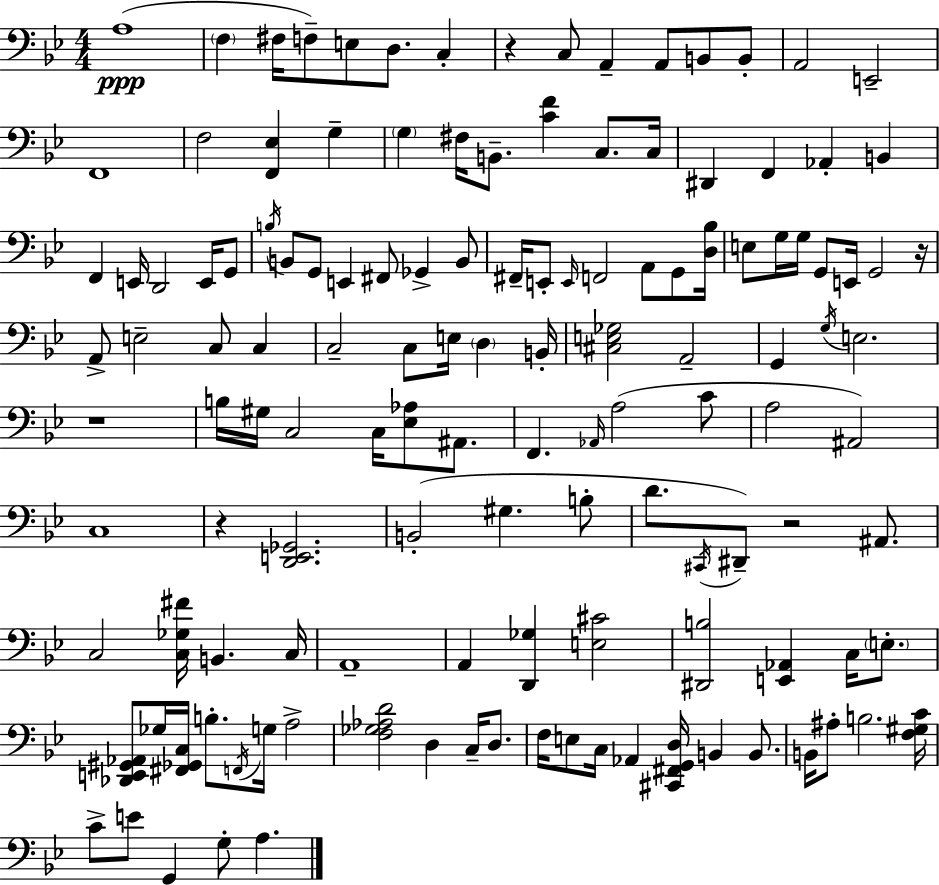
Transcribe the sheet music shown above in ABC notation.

X:1
T:
M:4/4
L:1/8
K:Bb clef=bass
(!ppp!A,8 | F,2 ^F,/2 !tenuto!=F,) =E, D,3/2 .C,2 | z2 C, !tenuto!A,,2 A,, =B,, .=B,, | A,,4 !tenuto!=E,,4 |
F,,8 | F,4 [F,,E,]2 !tenuto!G,2 | G,2 ^F,/2 !tenuto!=B,,3/2 [C=F]2 C,3/2 C,/2 | ^D,,2 F,,2 ._A,,2 =B,,2 |
F,,2 =E,,/2 D,,4 =E,,/2 G,, | {/=B,/2} =B,, G,, =E,,2 ^F,, !accent!_G,,2 =B,, | !tenuto!^F,,/2 .=E,, {=E,,/2} =F,,4 A,, G,, [D,B,]/2 | =E, G,/2 G,/2 G,, =E,,/2 G,,4 z/2 |
!accent!A,, !tenuto!=E,4 C, C,2 | !tenuto!C,4 C, =E,/2 D,2 .=B,,/2 | [^C,=E,_G,]4 !tenuto!A,,4 | G,,2 {/G,/2} =E,6 |
z8 | =B,/2 ^G,/2 C,4 C,/2 [E,_A,] ^A,,3/2 | F,,3 {_A,,/2} (=A,4 C | A,4 ^A,,4) |
C,8 | z2 [D,,=E,,_G,,]6 | (.=B,,4 ^G,3 .=B, | D3/2 {/^C,,/2} !tenuto!^D,,) z4 ^A,,3/2 |
C,4 [C,_G,^F]/2 =B,,3 C,/2 | !tenuto!A,,8 | A,,2 [D,,_G,]2 [=E,^C]4 | [^D,,=B,]4 [=E,,_A,,]2 C,/2 .=E,3/2 |
[_D,,=E,,^G,,_A,,] _G,/2 [^F,,_G,,C,]/2 .=B,3/2 {/=F,,/2} =G,/2 !accent!=A,4 | [F,_G,_A,D]4 D,2 !tenuto!C,/2 D,3/2 | F,/2 =E, C,/2 _A,,2 [^C,,^F,,G,,D,]/2 =B,,2 =B,,3/2 | =B,,/2 .^A, =B,6 [F,^G,C]/2 |
!accent!C =E G,,2 .G, A,3 |]